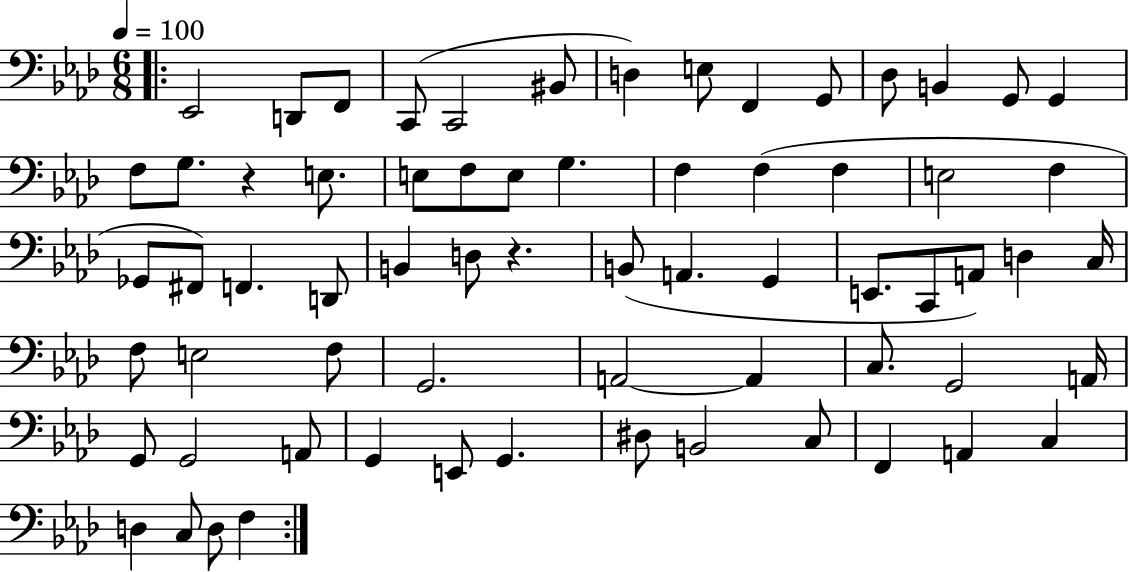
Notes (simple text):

Eb2/h D2/e F2/e C2/e C2/h B#2/e D3/q E3/e F2/q G2/e Db3/e B2/q G2/e G2/q F3/e G3/e. R/q E3/e. E3/e F3/e E3/e G3/q. F3/q F3/q F3/q E3/h F3/q Gb2/e F#2/e F2/q. D2/e B2/q D3/e R/q. B2/e A2/q. G2/q E2/e. C2/e A2/e D3/q C3/s F3/e E3/h F3/e G2/h. A2/h A2/q C3/e. G2/h A2/s G2/e G2/h A2/e G2/q E2/e G2/q. D#3/e B2/h C3/e F2/q A2/q C3/q D3/q C3/e D3/e F3/q